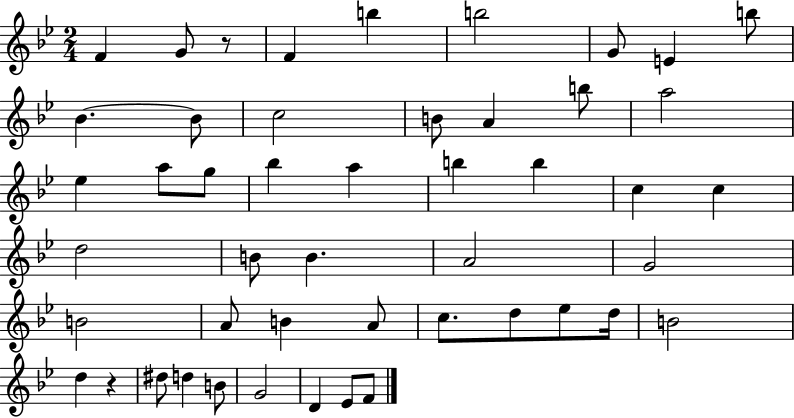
X:1
T:
M:2/4
L:1/8
K:Bb
F2 G z | F2 =b2 | =b4 | G =E2 =b |
B3- B | c4 | =B A2 =b | a4 |
e2 a g | b2 a2 | =b2 =b2 | c2 c2 |
d4 | =B =B3 | A4 | G4 |
=B4 | A =B2 A | c3/2 d e d/2 | =B4 |
d2 z2 | ^d =d2 =B | G4 | D2 E F |]